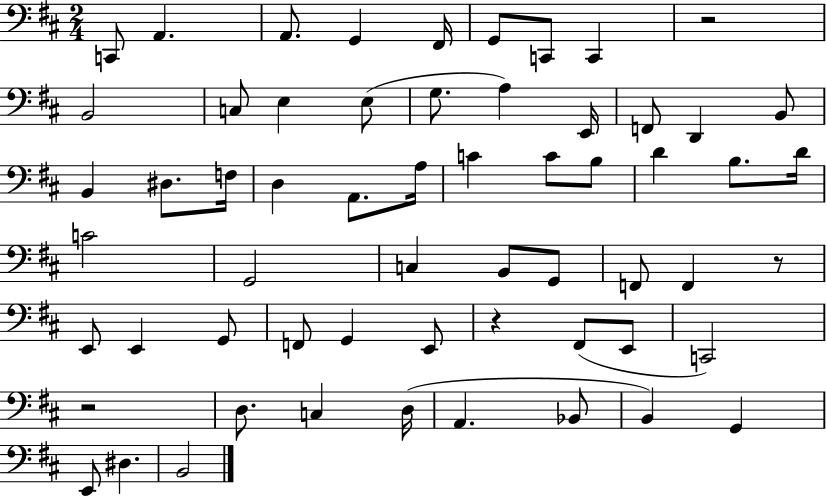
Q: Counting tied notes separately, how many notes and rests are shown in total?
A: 60